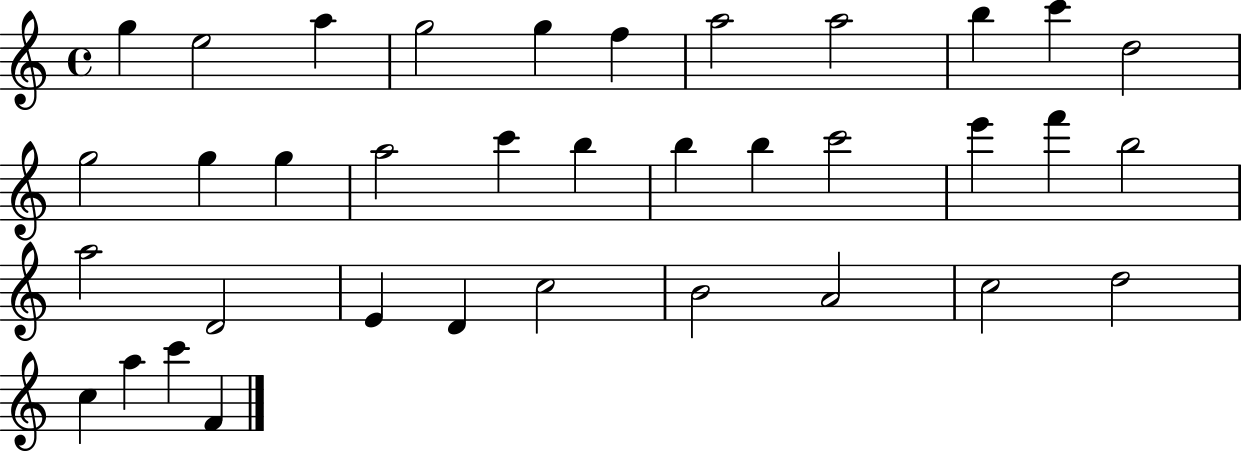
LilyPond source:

{
  \clef treble
  \time 4/4
  \defaultTimeSignature
  \key c \major
  g''4 e''2 a''4 | g''2 g''4 f''4 | a''2 a''2 | b''4 c'''4 d''2 | \break g''2 g''4 g''4 | a''2 c'''4 b''4 | b''4 b''4 c'''2 | e'''4 f'''4 b''2 | \break a''2 d'2 | e'4 d'4 c''2 | b'2 a'2 | c''2 d''2 | \break c''4 a''4 c'''4 f'4 | \bar "|."
}